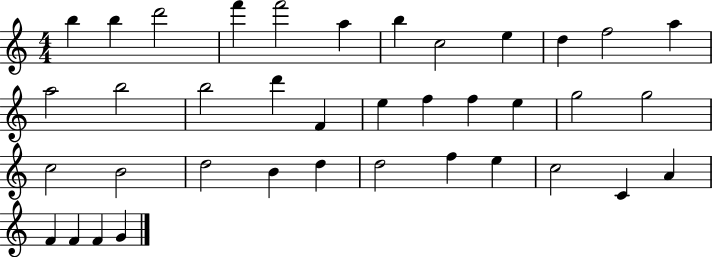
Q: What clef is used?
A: treble